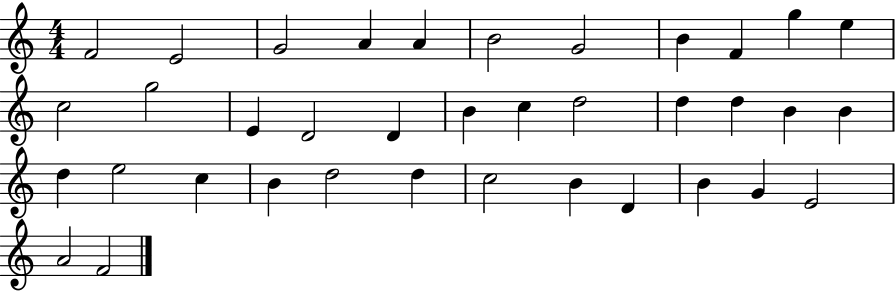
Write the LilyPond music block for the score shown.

{
  \clef treble
  \numericTimeSignature
  \time 4/4
  \key c \major
  f'2 e'2 | g'2 a'4 a'4 | b'2 g'2 | b'4 f'4 g''4 e''4 | \break c''2 g''2 | e'4 d'2 d'4 | b'4 c''4 d''2 | d''4 d''4 b'4 b'4 | \break d''4 e''2 c''4 | b'4 d''2 d''4 | c''2 b'4 d'4 | b'4 g'4 e'2 | \break a'2 f'2 | \bar "|."
}